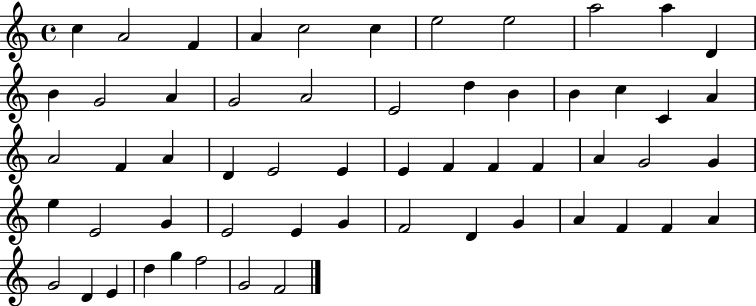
{
  \clef treble
  \time 4/4
  \defaultTimeSignature
  \key c \major
  c''4 a'2 f'4 | a'4 c''2 c''4 | e''2 e''2 | a''2 a''4 d'4 | \break b'4 g'2 a'4 | g'2 a'2 | e'2 d''4 b'4 | b'4 c''4 c'4 a'4 | \break a'2 f'4 a'4 | d'4 e'2 e'4 | e'4 f'4 f'4 f'4 | a'4 g'2 g'4 | \break e''4 e'2 g'4 | e'2 e'4 g'4 | f'2 d'4 g'4 | a'4 f'4 f'4 a'4 | \break g'2 d'4 e'4 | d''4 g''4 f''2 | g'2 f'2 | \bar "|."
}